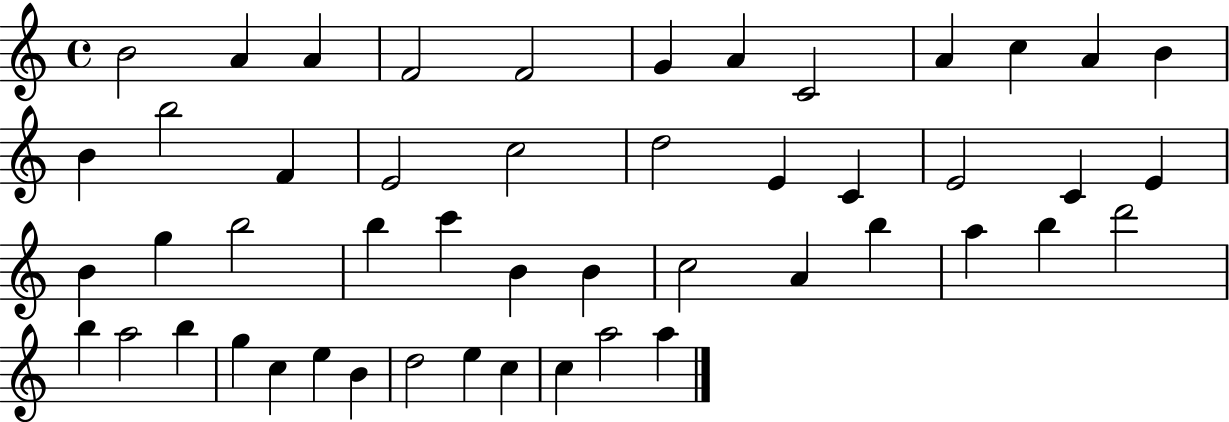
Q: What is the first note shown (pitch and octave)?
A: B4